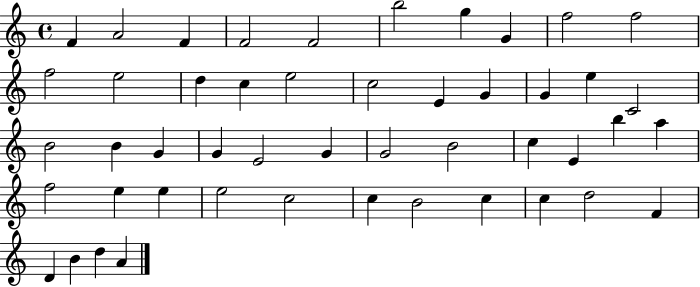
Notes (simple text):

F4/q A4/h F4/q F4/h F4/h B5/h G5/q G4/q F5/h F5/h F5/h E5/h D5/q C5/q E5/h C5/h E4/q G4/q G4/q E5/q C4/h B4/h B4/q G4/q G4/q E4/h G4/q G4/h B4/h C5/q E4/q B5/q A5/q F5/h E5/q E5/q E5/h C5/h C5/q B4/h C5/q C5/q D5/h F4/q D4/q B4/q D5/q A4/q